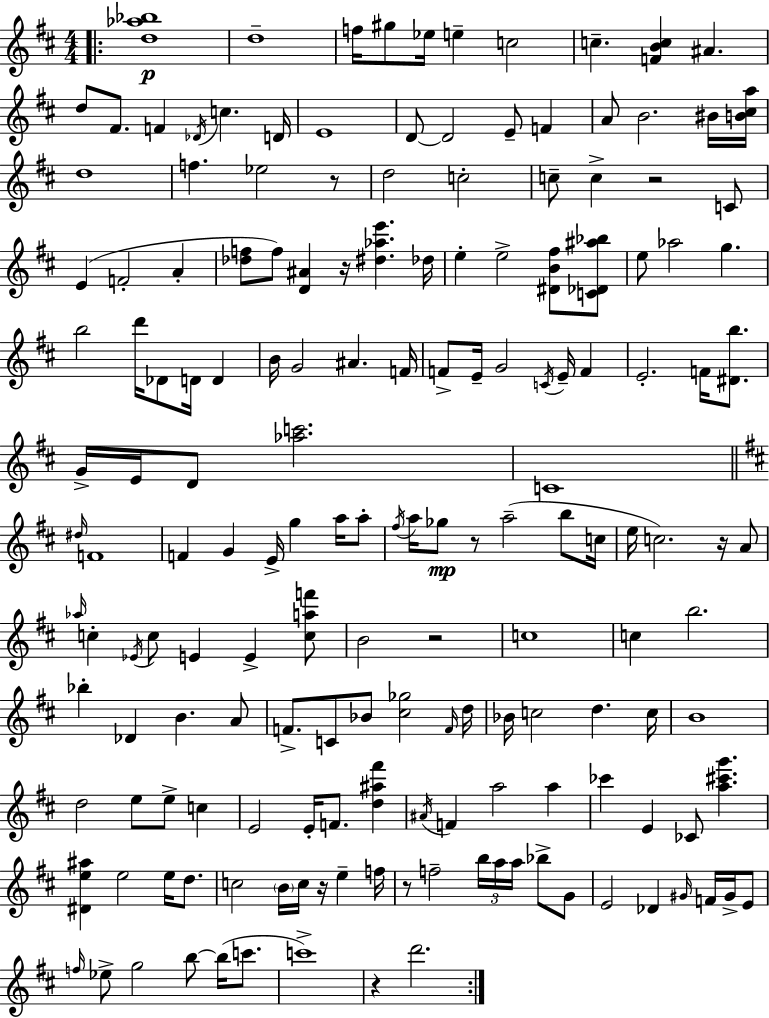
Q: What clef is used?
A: treble